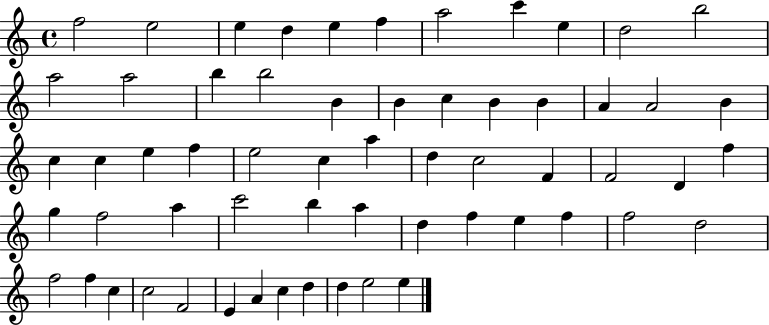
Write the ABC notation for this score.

X:1
T:
M:C
L:1/8
K:C
f4 e4 | e2 d2 e2 f2 | a4 c'2 e2 | d4 b4 |
a4 a4 | b2 b4 B2 | B2 c2 B2 B2 | A2 A4 B2 |
c2 c2 e2 f2 | e4 c2 a2 | d2 c4 F2 | F4 D2 f2 |
g2 f4 a2 | c'4 b2 a2 | d2 f2 e2 f2 | f4 d4 |
f4 f2 c2 | c4 F4 | E2 A2 c2 d2 | d2 e4 e2 |]